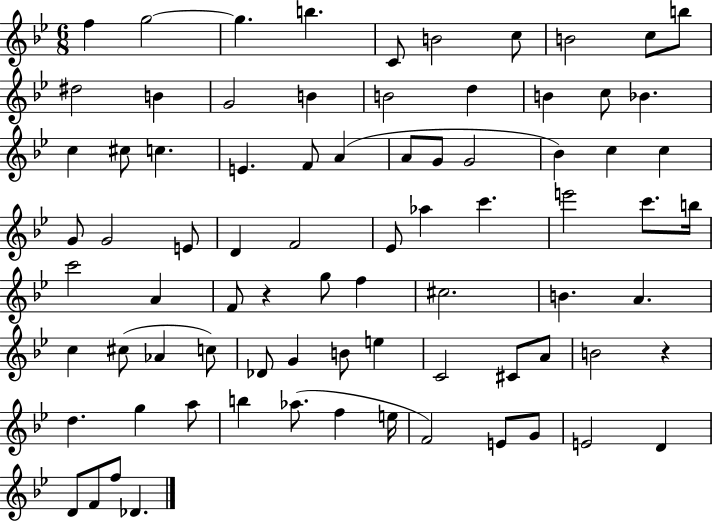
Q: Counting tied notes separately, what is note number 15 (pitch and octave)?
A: B4